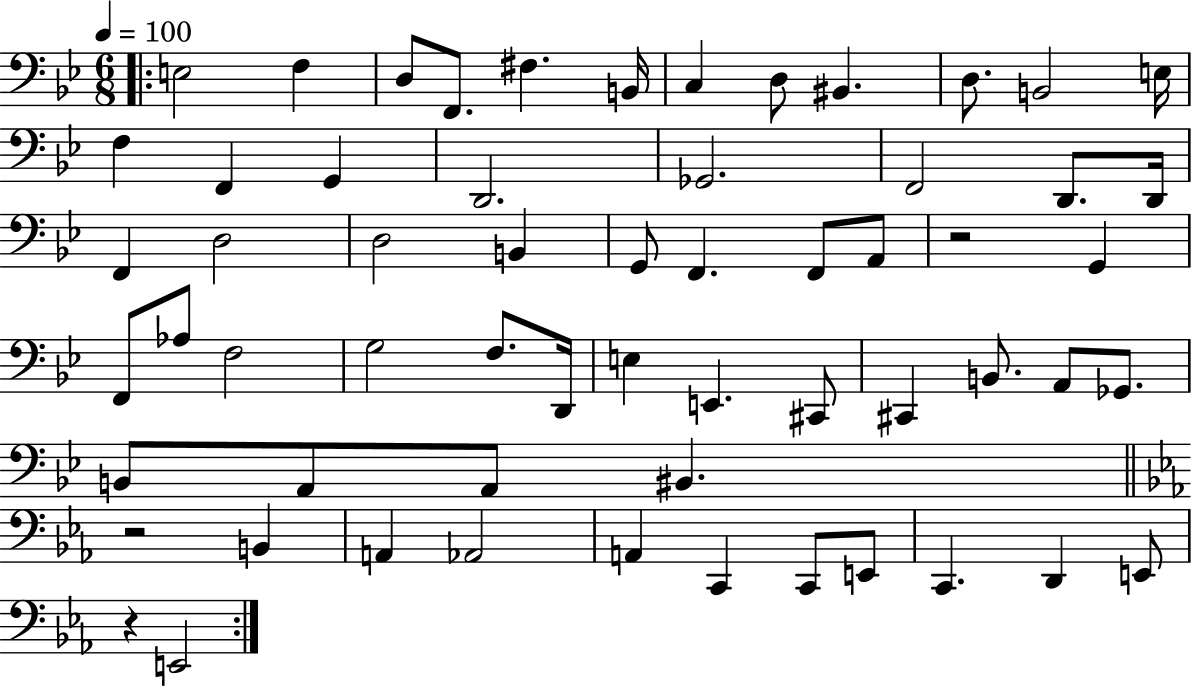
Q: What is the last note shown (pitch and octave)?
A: E2